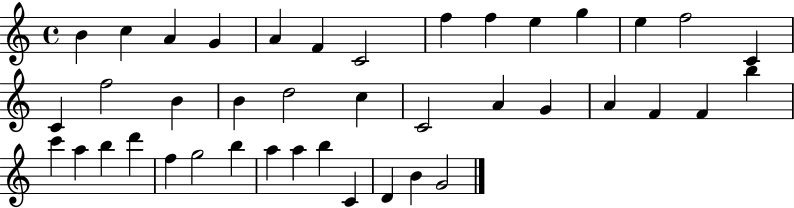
{
  \clef treble
  \time 4/4
  \defaultTimeSignature
  \key c \major
  b'4 c''4 a'4 g'4 | a'4 f'4 c'2 | f''4 f''4 e''4 g''4 | e''4 f''2 c'4 | \break c'4 f''2 b'4 | b'4 d''2 c''4 | c'2 a'4 g'4 | a'4 f'4 f'4 b''4 | \break c'''4 a''4 b''4 d'''4 | f''4 g''2 b''4 | a''4 a''4 b''4 c'4 | d'4 b'4 g'2 | \break \bar "|."
}